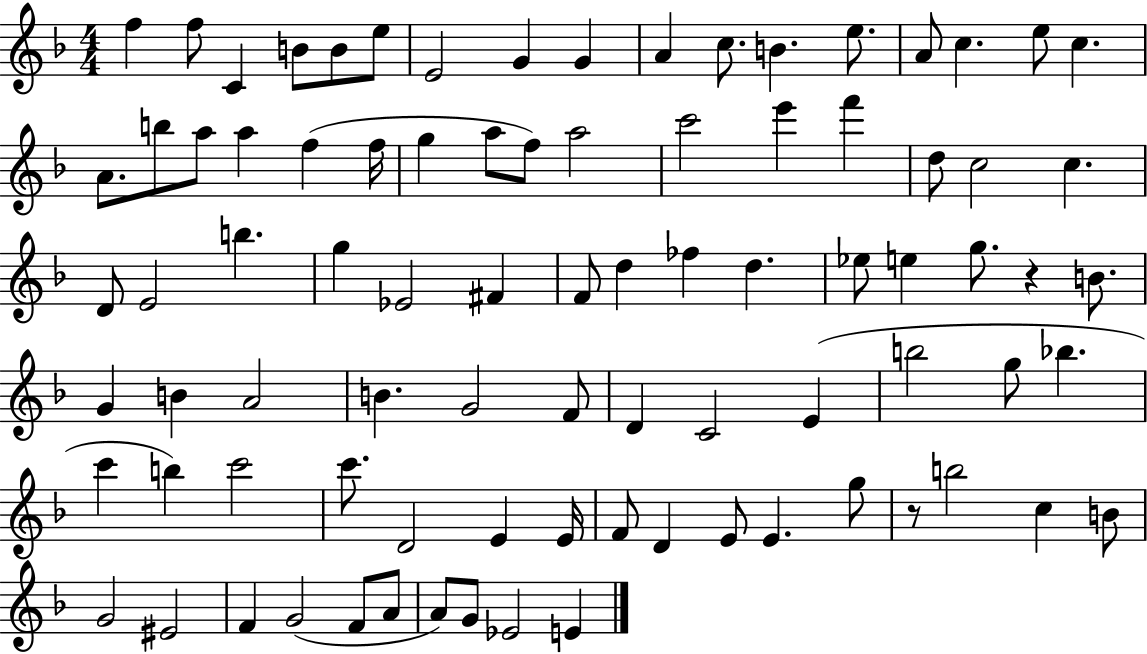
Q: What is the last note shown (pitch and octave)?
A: E4